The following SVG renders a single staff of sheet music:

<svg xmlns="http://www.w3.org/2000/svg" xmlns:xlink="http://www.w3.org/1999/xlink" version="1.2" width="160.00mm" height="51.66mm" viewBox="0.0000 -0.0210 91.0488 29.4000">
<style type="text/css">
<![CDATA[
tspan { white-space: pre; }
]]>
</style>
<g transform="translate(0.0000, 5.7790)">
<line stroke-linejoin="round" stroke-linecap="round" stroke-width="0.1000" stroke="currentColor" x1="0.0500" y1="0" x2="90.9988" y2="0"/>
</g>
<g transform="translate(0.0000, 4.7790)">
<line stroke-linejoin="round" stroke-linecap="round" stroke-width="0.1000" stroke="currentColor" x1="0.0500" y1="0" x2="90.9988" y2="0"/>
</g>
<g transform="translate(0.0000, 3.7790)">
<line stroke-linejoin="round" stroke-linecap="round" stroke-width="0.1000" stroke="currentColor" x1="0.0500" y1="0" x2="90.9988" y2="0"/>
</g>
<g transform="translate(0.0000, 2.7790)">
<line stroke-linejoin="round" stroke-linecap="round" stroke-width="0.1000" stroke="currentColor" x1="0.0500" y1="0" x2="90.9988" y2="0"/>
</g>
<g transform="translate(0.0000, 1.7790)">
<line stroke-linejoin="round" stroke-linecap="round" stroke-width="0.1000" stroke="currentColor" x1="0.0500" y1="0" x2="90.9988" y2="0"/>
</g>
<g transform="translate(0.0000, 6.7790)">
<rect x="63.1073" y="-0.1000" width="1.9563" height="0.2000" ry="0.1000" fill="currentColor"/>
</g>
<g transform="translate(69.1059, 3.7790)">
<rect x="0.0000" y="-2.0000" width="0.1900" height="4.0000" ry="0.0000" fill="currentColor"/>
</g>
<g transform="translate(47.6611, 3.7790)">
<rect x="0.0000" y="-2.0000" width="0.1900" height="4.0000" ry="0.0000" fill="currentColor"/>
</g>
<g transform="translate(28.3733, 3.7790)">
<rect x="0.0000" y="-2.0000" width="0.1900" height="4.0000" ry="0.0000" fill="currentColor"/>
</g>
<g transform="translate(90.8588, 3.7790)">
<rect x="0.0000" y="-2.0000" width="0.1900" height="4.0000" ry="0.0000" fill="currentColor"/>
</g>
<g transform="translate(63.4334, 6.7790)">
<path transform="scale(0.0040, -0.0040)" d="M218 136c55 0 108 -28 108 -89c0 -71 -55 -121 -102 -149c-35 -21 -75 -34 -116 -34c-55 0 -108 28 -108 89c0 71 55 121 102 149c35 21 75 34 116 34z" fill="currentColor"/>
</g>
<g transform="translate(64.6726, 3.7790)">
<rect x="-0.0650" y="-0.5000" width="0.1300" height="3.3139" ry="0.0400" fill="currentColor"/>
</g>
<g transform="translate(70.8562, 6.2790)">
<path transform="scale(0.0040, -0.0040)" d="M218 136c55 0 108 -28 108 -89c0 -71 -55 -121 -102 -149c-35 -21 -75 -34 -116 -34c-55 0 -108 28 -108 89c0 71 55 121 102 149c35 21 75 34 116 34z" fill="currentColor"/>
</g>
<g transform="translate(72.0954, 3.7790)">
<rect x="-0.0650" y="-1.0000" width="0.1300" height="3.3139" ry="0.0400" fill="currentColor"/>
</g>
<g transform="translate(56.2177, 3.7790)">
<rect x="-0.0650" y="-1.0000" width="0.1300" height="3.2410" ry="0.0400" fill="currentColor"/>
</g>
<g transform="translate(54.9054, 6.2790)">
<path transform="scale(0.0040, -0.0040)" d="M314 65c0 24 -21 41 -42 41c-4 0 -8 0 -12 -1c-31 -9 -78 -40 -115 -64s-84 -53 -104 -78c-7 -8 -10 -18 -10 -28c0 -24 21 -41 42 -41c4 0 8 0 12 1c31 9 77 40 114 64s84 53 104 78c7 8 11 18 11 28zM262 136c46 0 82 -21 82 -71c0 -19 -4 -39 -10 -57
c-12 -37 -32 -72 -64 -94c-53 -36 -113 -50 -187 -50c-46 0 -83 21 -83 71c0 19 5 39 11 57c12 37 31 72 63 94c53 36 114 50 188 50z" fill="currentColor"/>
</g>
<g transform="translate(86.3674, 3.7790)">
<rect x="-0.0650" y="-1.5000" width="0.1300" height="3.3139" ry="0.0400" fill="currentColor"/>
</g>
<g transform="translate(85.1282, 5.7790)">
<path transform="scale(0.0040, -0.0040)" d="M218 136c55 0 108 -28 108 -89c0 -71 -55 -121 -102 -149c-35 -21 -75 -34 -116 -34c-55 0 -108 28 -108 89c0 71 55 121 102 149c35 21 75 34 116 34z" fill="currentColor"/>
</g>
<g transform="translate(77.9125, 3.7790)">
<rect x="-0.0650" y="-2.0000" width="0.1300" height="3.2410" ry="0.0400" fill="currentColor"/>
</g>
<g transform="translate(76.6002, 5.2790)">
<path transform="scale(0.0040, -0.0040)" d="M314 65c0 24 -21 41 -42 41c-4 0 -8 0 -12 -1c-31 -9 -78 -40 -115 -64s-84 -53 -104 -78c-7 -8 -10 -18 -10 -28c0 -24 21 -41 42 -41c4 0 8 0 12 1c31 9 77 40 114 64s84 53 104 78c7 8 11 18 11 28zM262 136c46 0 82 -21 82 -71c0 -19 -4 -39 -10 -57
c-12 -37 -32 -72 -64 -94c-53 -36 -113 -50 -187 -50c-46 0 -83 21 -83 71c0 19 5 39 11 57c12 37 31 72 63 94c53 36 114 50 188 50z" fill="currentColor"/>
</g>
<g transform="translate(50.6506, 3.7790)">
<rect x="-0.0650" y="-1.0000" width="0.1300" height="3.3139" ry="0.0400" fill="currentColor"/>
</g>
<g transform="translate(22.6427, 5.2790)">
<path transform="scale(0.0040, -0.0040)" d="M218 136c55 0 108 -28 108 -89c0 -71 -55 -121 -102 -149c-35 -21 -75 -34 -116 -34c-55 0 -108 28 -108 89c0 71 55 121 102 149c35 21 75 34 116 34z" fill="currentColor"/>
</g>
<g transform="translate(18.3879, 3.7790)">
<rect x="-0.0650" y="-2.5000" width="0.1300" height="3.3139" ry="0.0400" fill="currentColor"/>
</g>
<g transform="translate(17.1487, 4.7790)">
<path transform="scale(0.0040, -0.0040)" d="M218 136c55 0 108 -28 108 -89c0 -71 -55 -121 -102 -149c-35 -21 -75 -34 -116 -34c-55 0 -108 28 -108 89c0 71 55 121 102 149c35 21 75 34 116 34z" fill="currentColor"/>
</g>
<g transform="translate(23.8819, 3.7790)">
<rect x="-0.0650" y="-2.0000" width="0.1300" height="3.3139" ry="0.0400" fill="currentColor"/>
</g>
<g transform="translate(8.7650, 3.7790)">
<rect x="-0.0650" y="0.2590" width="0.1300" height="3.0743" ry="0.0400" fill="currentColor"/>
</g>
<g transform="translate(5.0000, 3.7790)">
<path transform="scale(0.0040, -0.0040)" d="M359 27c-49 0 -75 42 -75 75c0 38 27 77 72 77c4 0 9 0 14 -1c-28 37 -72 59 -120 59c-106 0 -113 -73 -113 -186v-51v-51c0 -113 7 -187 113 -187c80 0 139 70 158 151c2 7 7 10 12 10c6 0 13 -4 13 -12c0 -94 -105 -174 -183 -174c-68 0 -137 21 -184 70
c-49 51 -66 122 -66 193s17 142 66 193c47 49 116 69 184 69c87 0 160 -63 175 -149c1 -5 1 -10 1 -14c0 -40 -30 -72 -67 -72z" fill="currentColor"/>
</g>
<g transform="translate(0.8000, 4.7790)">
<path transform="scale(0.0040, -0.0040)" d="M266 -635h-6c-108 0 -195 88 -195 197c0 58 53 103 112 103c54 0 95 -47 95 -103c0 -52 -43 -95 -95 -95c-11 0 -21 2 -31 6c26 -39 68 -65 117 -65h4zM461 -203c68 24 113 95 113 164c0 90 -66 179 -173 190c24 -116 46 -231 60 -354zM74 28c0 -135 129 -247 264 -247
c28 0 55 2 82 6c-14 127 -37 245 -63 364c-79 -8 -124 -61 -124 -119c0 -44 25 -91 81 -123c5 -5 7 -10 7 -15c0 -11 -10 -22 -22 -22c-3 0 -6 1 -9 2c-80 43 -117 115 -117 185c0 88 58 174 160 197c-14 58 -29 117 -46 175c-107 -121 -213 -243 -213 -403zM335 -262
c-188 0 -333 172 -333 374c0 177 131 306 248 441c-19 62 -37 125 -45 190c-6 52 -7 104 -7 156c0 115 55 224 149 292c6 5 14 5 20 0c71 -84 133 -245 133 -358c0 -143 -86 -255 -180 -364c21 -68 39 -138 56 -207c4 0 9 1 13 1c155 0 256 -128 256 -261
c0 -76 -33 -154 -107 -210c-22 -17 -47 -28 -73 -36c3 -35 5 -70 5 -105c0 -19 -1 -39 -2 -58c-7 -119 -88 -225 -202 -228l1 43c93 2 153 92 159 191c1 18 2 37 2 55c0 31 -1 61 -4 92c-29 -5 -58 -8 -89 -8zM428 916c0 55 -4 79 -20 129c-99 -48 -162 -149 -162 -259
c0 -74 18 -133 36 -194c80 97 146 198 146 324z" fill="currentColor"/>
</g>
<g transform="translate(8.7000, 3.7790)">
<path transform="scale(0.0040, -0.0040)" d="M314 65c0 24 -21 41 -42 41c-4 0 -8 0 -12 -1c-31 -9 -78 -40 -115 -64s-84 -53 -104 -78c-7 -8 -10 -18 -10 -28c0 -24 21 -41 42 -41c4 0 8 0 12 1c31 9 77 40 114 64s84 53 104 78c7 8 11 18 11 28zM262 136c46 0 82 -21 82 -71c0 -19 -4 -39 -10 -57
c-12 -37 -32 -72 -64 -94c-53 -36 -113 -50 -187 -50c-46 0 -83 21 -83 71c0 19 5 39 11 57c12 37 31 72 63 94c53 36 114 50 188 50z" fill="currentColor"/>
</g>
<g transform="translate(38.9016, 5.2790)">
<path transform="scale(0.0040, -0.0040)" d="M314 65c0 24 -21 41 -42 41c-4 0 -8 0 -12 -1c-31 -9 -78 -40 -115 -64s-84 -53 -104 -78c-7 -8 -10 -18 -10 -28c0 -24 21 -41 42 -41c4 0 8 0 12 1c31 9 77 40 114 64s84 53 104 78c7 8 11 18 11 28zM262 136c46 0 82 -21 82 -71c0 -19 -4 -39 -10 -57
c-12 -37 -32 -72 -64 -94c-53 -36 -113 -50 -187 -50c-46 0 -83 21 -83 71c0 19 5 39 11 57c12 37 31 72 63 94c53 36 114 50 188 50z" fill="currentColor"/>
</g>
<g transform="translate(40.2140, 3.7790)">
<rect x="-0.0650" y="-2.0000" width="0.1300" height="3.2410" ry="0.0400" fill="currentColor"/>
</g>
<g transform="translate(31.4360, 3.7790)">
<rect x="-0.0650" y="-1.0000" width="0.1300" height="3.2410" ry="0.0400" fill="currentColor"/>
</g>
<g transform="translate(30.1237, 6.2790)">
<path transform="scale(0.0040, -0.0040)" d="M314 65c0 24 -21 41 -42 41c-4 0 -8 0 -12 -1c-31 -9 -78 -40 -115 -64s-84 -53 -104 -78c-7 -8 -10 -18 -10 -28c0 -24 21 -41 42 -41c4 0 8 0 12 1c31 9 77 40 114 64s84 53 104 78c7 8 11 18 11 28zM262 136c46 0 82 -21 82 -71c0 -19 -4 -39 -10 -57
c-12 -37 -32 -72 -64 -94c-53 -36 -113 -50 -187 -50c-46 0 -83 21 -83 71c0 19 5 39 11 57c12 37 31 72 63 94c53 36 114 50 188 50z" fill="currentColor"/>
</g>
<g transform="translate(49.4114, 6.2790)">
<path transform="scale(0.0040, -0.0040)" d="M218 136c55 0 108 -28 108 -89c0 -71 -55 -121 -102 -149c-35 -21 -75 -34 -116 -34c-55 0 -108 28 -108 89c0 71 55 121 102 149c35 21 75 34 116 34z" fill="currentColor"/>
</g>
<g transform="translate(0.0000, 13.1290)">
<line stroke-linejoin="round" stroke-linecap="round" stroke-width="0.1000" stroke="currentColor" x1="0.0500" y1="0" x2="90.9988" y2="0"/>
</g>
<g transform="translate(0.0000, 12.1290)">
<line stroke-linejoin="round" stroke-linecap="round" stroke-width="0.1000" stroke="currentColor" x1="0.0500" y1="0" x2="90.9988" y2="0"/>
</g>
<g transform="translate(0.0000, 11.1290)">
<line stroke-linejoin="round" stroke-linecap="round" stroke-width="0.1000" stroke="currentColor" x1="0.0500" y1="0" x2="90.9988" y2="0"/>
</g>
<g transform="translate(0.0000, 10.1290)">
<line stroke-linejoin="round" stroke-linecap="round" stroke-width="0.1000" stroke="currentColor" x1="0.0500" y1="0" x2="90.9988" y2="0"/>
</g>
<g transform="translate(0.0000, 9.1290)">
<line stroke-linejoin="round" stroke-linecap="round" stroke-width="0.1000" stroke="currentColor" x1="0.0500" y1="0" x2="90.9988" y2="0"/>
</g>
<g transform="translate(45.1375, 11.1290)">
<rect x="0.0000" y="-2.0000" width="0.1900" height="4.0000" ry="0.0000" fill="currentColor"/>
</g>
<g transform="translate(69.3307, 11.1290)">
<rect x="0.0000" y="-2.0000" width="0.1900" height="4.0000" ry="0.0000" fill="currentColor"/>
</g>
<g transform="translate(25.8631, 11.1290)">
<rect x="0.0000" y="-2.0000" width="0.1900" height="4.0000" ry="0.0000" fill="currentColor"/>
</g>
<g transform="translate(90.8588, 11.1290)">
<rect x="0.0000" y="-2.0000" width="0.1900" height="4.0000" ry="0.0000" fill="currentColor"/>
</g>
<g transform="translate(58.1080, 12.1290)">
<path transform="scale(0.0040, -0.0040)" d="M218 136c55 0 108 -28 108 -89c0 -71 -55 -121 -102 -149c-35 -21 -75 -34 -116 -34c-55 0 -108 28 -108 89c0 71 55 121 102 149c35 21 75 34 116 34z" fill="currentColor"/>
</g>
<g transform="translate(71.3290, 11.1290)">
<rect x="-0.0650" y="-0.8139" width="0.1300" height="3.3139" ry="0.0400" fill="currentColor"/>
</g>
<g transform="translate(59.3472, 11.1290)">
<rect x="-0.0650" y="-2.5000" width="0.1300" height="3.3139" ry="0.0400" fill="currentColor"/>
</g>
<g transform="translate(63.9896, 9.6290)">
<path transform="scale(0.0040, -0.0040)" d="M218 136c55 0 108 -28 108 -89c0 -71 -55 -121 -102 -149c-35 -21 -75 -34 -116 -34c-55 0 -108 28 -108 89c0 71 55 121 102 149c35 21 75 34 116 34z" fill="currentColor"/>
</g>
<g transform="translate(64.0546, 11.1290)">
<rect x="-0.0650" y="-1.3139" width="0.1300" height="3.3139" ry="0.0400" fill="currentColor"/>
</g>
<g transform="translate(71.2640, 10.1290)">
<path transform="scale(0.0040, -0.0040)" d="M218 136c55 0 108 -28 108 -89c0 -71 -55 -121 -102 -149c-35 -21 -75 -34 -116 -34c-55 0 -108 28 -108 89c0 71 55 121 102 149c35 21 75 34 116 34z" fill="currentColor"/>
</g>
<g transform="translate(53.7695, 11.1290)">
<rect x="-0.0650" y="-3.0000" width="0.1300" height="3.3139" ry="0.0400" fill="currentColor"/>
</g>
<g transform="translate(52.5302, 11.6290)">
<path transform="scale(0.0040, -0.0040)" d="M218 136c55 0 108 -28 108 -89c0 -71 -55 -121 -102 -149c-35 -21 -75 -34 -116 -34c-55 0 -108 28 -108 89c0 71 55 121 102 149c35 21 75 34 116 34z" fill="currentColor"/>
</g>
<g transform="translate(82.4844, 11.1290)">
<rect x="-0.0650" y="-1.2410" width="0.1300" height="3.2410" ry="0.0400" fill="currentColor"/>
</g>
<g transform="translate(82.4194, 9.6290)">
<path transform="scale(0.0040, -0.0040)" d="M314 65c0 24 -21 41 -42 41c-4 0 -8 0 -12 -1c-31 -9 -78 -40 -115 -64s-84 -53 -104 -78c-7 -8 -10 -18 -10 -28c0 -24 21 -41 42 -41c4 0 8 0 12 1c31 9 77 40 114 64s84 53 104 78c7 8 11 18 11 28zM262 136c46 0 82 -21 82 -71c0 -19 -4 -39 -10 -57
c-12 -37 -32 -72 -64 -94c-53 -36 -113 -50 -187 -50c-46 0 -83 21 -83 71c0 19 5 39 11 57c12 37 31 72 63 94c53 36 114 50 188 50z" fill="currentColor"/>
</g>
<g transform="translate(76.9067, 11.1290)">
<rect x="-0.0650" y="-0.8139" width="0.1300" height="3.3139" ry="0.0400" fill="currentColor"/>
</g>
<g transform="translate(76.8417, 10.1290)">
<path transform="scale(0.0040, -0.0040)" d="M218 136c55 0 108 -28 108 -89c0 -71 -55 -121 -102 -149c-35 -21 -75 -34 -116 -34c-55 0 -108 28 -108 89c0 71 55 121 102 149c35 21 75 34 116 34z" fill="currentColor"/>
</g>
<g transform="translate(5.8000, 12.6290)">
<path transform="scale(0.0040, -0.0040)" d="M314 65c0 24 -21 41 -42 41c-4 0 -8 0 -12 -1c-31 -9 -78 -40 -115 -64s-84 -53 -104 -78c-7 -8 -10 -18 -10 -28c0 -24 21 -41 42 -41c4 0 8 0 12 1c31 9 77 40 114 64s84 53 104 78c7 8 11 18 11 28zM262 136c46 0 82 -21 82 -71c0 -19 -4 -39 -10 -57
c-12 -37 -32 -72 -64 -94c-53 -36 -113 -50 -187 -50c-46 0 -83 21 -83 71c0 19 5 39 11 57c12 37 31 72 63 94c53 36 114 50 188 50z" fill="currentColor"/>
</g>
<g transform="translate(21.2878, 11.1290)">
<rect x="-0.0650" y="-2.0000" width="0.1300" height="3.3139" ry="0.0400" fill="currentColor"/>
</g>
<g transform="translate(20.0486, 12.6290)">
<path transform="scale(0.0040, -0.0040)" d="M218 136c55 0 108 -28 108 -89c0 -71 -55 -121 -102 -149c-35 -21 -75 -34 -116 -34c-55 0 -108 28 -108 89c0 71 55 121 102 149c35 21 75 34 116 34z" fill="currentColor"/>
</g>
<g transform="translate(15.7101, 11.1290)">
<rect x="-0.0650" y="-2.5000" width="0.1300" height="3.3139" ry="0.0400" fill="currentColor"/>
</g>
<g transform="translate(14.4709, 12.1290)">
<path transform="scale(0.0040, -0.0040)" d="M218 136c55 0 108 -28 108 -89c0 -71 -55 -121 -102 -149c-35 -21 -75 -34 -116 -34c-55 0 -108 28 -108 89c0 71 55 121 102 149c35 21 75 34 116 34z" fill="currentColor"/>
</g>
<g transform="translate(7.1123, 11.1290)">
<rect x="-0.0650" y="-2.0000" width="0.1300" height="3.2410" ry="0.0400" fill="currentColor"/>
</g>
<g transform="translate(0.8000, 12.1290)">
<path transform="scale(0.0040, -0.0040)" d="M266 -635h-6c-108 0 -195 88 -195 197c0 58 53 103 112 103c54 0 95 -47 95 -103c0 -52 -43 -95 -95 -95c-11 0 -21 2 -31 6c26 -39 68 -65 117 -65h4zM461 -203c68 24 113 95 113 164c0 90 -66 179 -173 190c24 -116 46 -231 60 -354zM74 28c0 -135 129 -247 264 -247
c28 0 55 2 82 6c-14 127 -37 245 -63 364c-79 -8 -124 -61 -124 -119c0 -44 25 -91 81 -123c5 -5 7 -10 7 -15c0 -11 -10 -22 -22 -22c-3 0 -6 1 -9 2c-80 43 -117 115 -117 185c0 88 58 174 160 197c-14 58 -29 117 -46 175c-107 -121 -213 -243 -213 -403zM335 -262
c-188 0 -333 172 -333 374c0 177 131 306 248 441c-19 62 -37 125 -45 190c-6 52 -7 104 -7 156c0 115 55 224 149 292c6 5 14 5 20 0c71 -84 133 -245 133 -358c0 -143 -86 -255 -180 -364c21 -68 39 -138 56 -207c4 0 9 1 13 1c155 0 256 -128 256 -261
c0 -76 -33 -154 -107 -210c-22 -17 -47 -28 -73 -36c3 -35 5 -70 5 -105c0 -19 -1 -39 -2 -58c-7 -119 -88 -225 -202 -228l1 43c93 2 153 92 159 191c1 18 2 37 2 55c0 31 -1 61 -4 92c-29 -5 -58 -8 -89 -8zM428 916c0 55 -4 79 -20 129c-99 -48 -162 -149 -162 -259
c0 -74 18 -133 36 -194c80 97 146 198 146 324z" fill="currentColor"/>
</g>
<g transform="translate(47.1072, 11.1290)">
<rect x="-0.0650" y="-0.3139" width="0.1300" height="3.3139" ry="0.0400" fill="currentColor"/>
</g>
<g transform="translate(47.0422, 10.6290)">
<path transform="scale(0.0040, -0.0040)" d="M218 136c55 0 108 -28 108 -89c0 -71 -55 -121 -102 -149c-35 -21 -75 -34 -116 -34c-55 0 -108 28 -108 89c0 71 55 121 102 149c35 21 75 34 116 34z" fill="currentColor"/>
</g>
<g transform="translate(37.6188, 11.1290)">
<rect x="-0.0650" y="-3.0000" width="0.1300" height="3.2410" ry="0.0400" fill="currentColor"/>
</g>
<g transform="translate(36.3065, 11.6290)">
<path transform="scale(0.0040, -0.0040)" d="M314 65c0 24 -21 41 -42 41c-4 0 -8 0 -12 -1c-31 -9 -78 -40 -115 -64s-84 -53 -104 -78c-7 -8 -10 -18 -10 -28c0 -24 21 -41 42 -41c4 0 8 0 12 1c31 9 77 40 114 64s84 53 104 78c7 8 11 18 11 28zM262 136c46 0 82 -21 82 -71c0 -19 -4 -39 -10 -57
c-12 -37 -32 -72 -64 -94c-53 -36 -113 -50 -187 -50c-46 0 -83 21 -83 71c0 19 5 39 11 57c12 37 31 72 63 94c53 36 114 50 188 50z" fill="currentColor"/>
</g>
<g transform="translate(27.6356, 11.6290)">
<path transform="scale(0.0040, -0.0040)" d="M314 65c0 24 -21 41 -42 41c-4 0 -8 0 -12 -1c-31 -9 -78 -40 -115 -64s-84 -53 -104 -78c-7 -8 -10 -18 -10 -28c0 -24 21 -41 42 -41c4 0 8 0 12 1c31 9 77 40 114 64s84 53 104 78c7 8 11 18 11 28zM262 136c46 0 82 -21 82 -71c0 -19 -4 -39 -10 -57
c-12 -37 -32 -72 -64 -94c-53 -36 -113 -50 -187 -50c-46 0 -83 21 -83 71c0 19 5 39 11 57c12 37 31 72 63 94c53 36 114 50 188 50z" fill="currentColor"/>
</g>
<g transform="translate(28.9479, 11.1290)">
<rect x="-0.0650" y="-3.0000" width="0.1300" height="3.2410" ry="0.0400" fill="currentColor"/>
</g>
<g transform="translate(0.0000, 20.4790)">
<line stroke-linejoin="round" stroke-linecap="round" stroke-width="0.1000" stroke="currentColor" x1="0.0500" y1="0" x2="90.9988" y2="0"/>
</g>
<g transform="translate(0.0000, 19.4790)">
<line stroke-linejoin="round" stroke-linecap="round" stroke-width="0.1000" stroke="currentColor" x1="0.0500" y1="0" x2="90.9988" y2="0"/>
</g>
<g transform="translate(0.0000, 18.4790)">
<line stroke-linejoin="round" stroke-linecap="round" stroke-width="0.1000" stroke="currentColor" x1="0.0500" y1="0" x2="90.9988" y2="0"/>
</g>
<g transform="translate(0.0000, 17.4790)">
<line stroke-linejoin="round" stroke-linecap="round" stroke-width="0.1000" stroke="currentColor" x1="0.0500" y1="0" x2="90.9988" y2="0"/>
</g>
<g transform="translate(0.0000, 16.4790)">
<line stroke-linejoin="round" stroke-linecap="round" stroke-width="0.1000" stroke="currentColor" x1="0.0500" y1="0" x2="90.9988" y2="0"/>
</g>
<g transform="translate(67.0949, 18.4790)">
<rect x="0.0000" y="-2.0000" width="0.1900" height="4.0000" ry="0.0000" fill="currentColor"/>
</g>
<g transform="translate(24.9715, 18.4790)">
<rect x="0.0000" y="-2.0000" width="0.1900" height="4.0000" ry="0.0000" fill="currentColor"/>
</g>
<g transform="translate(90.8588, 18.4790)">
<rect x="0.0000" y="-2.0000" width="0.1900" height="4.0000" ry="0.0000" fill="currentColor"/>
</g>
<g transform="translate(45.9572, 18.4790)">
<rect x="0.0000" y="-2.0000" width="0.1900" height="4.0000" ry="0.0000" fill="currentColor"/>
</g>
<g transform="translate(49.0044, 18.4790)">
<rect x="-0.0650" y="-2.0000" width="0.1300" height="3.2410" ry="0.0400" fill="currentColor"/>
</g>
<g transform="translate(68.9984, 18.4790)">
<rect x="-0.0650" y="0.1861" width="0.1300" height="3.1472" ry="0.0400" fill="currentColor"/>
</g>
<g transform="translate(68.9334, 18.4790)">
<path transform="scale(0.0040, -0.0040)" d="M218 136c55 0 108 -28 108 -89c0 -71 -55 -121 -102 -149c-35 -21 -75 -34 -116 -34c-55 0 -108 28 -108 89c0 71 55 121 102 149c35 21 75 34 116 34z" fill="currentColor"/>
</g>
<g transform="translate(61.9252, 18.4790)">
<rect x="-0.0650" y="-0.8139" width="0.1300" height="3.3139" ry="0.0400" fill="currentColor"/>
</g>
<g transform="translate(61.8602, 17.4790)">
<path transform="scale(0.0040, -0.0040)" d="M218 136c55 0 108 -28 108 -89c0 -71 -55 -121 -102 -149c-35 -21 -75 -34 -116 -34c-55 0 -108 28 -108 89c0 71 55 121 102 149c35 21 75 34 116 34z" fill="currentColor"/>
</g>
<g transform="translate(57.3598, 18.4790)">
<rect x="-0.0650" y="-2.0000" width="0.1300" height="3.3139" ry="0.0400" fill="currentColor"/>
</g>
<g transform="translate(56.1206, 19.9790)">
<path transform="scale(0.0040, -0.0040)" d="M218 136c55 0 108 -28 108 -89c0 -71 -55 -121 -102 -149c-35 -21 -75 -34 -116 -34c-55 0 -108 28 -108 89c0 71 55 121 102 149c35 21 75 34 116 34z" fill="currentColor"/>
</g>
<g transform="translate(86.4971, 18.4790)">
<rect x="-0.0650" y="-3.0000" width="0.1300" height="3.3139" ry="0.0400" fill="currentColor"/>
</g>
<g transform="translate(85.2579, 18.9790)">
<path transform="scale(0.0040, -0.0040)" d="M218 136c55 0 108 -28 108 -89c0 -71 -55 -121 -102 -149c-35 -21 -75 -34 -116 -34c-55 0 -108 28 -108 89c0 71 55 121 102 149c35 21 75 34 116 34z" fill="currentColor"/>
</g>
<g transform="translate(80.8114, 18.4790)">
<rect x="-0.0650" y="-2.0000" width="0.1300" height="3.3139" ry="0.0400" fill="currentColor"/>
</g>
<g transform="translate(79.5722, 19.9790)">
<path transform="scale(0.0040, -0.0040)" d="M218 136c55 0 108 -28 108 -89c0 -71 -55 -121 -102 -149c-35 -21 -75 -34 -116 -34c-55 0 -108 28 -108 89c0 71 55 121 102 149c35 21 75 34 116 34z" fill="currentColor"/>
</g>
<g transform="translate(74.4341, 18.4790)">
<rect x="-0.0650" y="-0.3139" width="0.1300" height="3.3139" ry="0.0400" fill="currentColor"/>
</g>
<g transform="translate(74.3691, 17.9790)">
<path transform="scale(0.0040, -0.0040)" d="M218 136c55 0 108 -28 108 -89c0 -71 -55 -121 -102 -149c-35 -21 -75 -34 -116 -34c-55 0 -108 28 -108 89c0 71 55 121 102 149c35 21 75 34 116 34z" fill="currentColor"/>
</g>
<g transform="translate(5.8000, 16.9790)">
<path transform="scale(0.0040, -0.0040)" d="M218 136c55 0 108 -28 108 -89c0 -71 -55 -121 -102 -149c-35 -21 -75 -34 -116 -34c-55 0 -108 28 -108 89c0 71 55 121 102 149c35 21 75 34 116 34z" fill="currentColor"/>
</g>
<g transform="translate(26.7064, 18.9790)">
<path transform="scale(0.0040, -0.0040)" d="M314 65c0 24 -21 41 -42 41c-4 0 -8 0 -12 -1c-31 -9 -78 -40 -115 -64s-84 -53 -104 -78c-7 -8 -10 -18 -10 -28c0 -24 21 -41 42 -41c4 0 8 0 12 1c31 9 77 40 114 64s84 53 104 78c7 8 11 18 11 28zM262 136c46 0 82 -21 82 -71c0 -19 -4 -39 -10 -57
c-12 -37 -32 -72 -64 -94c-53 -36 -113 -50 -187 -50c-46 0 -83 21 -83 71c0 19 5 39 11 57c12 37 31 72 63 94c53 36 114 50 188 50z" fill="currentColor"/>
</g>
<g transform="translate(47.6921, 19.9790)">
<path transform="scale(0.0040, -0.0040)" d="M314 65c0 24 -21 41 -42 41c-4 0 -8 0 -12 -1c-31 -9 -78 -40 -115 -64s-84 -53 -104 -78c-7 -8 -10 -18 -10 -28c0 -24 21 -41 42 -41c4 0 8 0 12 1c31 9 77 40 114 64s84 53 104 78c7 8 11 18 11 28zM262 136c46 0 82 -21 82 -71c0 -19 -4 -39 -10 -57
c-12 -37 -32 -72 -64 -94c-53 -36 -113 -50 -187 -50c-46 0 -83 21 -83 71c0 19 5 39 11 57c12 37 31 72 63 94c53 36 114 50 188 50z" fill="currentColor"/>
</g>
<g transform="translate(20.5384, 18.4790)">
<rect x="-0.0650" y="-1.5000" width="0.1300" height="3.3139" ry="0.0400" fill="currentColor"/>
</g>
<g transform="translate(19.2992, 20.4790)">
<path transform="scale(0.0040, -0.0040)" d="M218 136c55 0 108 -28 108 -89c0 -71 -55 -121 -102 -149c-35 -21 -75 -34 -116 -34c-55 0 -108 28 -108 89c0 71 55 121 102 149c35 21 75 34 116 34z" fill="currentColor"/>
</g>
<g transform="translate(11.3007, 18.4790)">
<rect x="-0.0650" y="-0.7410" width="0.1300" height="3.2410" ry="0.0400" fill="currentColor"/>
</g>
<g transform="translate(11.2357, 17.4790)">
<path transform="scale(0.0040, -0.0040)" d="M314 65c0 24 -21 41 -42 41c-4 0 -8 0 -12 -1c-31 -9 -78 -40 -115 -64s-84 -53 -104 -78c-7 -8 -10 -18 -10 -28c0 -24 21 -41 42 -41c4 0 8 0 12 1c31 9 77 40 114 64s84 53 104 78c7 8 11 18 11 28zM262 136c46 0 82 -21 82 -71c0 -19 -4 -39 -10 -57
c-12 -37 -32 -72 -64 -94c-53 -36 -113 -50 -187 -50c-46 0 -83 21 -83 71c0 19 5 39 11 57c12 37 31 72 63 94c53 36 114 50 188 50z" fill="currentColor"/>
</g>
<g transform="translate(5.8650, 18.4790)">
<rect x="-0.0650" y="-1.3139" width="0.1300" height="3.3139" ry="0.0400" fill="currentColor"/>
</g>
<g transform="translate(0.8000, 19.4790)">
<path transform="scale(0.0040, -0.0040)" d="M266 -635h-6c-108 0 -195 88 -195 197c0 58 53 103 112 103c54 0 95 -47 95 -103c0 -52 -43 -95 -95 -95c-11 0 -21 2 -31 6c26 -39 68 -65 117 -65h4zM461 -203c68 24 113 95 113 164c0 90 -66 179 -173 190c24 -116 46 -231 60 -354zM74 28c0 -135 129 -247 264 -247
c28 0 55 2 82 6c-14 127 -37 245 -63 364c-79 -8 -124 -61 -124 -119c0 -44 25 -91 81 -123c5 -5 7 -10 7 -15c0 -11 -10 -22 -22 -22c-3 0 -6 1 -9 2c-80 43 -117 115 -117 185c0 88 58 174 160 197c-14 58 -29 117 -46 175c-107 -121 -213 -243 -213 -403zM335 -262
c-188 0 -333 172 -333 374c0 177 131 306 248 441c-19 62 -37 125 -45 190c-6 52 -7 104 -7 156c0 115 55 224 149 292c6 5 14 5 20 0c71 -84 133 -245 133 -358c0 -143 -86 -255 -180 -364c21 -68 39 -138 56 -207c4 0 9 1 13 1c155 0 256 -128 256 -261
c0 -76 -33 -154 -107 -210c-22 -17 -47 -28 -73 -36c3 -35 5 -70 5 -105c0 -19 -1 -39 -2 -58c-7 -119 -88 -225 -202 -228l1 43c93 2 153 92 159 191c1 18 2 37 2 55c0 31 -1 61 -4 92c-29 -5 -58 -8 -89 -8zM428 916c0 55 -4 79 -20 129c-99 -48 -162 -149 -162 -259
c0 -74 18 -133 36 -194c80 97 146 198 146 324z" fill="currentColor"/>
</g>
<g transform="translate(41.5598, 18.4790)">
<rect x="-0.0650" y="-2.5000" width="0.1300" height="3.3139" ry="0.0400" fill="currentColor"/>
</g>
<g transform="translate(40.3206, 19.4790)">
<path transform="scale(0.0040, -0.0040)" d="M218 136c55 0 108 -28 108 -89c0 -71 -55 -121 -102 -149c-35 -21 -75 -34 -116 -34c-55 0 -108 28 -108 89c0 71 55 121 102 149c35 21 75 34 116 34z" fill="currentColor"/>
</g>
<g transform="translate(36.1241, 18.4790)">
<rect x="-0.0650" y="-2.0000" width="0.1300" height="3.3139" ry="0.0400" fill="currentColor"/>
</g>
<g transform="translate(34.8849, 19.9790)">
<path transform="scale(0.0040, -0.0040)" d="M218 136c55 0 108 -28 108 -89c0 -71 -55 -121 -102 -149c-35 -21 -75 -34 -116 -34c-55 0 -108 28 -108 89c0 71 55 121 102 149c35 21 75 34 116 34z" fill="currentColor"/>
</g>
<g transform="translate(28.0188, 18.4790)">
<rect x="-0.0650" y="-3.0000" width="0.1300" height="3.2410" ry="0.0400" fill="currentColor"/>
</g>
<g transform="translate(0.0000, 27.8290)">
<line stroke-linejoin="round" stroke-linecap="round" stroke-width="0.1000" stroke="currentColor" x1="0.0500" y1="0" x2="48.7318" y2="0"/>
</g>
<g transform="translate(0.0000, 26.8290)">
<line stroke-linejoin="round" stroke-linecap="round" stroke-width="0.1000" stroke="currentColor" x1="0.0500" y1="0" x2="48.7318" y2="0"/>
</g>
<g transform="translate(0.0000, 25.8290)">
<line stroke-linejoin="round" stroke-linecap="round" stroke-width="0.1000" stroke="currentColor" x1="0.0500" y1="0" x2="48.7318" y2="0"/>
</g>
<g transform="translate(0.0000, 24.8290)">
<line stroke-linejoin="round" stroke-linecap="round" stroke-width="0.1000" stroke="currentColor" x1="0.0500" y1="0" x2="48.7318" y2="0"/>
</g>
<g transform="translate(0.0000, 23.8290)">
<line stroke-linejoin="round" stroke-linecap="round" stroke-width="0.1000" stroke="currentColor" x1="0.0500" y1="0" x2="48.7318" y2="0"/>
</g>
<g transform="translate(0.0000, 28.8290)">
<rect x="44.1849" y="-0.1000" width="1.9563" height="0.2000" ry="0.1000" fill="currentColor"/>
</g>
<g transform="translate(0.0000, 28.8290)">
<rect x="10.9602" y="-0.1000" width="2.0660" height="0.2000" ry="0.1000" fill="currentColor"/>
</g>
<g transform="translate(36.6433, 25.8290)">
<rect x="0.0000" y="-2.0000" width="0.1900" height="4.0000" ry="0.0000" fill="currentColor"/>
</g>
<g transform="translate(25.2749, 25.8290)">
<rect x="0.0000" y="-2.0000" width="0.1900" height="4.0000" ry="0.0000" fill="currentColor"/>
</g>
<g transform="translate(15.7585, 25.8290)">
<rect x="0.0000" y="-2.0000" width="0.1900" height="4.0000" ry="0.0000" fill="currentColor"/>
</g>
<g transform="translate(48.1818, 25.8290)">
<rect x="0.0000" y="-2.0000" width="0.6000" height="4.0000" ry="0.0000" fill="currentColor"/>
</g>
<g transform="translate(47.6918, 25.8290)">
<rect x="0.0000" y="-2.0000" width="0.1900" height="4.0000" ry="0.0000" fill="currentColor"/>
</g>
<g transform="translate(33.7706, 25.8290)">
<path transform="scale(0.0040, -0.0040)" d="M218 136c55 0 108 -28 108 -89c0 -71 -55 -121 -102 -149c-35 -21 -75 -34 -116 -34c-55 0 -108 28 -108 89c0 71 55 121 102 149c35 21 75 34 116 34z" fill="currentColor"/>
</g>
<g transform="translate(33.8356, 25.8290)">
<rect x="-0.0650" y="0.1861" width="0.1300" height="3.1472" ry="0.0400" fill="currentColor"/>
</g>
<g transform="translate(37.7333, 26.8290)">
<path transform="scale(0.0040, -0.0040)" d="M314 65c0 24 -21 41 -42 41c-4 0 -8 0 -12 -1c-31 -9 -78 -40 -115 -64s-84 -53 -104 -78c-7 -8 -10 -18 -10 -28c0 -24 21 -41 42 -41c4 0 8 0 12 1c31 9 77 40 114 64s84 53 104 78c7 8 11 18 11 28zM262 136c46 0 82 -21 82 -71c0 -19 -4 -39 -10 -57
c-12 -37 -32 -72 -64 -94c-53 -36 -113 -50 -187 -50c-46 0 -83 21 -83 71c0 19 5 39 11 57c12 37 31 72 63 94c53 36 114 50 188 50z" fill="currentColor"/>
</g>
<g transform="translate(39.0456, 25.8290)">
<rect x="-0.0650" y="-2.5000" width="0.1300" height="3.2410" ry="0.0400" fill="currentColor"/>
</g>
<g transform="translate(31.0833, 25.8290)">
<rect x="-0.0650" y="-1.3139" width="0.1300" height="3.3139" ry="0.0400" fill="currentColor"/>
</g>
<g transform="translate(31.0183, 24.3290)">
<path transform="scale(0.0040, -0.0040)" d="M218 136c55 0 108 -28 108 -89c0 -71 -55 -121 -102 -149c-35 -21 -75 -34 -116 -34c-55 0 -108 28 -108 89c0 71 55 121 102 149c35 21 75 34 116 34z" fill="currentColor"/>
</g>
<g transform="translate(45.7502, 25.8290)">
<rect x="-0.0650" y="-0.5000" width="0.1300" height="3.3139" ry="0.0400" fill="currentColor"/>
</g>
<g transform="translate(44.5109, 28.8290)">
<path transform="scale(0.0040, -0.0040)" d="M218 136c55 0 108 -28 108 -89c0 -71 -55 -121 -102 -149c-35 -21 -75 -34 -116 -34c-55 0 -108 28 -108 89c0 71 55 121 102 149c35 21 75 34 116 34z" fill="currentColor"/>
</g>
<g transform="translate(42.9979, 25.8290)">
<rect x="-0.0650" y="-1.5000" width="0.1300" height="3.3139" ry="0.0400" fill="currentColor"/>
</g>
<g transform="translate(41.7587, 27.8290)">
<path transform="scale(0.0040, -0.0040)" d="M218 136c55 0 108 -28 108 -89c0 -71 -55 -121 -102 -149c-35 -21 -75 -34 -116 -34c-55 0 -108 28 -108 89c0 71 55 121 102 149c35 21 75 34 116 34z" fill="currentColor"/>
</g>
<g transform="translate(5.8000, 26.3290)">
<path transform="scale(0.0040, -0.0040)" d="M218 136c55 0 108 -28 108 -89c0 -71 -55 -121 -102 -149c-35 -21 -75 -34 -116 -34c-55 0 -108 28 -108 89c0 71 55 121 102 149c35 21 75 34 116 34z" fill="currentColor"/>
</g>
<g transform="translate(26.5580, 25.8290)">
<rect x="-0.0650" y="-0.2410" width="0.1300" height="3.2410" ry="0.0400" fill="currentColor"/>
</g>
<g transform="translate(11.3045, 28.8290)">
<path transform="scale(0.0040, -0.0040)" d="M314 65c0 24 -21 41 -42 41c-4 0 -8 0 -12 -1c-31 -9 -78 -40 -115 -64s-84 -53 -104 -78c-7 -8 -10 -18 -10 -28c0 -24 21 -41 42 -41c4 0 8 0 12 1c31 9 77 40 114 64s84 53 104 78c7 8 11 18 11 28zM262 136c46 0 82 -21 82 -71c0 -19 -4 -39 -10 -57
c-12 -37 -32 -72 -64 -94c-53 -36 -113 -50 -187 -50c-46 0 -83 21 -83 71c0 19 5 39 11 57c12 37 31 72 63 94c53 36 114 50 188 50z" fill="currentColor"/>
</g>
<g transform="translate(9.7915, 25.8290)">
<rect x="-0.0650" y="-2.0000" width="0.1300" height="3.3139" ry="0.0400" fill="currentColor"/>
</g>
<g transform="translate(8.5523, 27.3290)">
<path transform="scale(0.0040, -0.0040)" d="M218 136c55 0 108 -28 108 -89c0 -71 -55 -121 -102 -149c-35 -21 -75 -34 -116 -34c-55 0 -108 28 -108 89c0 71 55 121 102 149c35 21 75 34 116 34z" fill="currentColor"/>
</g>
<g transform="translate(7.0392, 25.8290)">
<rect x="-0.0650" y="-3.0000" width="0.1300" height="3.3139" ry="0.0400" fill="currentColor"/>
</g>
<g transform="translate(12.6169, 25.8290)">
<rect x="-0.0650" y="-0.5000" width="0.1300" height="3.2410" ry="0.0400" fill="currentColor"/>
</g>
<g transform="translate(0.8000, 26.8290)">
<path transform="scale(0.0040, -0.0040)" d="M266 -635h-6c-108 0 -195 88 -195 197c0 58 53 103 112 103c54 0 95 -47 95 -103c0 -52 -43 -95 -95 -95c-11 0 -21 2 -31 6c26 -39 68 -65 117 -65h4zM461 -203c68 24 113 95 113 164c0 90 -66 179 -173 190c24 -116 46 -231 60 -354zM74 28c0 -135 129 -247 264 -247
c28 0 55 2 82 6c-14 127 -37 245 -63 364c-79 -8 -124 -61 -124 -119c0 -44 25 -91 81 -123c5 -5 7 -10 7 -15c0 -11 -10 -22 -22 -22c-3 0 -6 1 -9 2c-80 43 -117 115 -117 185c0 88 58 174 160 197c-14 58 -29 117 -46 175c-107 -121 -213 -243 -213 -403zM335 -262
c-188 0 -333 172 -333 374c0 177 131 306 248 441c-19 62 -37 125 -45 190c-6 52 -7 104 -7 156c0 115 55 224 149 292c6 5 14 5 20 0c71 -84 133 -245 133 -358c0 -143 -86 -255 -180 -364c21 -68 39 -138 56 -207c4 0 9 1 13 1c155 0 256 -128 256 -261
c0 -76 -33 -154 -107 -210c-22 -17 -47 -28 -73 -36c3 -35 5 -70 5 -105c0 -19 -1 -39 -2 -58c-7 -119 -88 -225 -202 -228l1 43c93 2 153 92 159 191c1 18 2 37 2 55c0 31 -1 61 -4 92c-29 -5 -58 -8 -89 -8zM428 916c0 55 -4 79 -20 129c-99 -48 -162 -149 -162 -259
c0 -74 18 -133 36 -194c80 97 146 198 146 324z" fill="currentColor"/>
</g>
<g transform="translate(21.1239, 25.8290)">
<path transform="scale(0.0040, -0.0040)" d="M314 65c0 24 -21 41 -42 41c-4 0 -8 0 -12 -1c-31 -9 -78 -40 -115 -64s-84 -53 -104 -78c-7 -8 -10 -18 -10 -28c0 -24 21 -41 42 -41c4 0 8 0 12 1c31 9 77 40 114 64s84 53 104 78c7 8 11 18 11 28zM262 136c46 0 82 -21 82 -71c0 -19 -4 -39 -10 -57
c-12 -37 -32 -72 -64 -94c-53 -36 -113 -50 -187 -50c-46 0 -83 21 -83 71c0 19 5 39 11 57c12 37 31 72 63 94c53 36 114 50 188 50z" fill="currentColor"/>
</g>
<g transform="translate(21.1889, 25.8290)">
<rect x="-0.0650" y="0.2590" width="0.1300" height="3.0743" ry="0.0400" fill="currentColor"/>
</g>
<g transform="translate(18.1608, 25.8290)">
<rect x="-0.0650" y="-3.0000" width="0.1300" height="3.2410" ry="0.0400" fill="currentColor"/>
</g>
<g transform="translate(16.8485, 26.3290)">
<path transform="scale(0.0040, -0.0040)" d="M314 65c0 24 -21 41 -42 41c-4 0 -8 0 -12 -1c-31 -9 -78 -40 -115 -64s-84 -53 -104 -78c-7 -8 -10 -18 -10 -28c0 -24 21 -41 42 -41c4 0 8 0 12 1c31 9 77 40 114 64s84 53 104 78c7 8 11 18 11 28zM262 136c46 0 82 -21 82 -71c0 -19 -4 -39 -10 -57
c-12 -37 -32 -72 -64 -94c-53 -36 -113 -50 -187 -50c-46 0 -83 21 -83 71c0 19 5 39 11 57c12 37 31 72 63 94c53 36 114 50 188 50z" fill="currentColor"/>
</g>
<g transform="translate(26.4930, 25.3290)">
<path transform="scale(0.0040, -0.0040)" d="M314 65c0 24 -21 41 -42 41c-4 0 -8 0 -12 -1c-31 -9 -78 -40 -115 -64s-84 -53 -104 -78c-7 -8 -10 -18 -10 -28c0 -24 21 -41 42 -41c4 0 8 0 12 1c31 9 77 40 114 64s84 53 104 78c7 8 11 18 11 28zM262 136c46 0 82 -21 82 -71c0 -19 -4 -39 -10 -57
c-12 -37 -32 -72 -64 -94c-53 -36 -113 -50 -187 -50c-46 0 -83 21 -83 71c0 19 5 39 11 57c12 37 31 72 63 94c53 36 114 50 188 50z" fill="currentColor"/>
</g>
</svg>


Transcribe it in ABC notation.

X:1
T:
M:C
L:1/8
K:C
B4 G2 F2 | D4 F4 | D2 D4 C2 | D2 F4 E2 |
F4 G2 F2 | A4 A4 | c2 A2 G2 e2 | d2 d2 e4 |
e2 d4 E2 | A4 F2 G2 | F4 F2 d2 | B2 c2 F2 A2 |
A2 F2 C4 | A4 B4 | c4 e2 B2 | G4 E2 C2 |]